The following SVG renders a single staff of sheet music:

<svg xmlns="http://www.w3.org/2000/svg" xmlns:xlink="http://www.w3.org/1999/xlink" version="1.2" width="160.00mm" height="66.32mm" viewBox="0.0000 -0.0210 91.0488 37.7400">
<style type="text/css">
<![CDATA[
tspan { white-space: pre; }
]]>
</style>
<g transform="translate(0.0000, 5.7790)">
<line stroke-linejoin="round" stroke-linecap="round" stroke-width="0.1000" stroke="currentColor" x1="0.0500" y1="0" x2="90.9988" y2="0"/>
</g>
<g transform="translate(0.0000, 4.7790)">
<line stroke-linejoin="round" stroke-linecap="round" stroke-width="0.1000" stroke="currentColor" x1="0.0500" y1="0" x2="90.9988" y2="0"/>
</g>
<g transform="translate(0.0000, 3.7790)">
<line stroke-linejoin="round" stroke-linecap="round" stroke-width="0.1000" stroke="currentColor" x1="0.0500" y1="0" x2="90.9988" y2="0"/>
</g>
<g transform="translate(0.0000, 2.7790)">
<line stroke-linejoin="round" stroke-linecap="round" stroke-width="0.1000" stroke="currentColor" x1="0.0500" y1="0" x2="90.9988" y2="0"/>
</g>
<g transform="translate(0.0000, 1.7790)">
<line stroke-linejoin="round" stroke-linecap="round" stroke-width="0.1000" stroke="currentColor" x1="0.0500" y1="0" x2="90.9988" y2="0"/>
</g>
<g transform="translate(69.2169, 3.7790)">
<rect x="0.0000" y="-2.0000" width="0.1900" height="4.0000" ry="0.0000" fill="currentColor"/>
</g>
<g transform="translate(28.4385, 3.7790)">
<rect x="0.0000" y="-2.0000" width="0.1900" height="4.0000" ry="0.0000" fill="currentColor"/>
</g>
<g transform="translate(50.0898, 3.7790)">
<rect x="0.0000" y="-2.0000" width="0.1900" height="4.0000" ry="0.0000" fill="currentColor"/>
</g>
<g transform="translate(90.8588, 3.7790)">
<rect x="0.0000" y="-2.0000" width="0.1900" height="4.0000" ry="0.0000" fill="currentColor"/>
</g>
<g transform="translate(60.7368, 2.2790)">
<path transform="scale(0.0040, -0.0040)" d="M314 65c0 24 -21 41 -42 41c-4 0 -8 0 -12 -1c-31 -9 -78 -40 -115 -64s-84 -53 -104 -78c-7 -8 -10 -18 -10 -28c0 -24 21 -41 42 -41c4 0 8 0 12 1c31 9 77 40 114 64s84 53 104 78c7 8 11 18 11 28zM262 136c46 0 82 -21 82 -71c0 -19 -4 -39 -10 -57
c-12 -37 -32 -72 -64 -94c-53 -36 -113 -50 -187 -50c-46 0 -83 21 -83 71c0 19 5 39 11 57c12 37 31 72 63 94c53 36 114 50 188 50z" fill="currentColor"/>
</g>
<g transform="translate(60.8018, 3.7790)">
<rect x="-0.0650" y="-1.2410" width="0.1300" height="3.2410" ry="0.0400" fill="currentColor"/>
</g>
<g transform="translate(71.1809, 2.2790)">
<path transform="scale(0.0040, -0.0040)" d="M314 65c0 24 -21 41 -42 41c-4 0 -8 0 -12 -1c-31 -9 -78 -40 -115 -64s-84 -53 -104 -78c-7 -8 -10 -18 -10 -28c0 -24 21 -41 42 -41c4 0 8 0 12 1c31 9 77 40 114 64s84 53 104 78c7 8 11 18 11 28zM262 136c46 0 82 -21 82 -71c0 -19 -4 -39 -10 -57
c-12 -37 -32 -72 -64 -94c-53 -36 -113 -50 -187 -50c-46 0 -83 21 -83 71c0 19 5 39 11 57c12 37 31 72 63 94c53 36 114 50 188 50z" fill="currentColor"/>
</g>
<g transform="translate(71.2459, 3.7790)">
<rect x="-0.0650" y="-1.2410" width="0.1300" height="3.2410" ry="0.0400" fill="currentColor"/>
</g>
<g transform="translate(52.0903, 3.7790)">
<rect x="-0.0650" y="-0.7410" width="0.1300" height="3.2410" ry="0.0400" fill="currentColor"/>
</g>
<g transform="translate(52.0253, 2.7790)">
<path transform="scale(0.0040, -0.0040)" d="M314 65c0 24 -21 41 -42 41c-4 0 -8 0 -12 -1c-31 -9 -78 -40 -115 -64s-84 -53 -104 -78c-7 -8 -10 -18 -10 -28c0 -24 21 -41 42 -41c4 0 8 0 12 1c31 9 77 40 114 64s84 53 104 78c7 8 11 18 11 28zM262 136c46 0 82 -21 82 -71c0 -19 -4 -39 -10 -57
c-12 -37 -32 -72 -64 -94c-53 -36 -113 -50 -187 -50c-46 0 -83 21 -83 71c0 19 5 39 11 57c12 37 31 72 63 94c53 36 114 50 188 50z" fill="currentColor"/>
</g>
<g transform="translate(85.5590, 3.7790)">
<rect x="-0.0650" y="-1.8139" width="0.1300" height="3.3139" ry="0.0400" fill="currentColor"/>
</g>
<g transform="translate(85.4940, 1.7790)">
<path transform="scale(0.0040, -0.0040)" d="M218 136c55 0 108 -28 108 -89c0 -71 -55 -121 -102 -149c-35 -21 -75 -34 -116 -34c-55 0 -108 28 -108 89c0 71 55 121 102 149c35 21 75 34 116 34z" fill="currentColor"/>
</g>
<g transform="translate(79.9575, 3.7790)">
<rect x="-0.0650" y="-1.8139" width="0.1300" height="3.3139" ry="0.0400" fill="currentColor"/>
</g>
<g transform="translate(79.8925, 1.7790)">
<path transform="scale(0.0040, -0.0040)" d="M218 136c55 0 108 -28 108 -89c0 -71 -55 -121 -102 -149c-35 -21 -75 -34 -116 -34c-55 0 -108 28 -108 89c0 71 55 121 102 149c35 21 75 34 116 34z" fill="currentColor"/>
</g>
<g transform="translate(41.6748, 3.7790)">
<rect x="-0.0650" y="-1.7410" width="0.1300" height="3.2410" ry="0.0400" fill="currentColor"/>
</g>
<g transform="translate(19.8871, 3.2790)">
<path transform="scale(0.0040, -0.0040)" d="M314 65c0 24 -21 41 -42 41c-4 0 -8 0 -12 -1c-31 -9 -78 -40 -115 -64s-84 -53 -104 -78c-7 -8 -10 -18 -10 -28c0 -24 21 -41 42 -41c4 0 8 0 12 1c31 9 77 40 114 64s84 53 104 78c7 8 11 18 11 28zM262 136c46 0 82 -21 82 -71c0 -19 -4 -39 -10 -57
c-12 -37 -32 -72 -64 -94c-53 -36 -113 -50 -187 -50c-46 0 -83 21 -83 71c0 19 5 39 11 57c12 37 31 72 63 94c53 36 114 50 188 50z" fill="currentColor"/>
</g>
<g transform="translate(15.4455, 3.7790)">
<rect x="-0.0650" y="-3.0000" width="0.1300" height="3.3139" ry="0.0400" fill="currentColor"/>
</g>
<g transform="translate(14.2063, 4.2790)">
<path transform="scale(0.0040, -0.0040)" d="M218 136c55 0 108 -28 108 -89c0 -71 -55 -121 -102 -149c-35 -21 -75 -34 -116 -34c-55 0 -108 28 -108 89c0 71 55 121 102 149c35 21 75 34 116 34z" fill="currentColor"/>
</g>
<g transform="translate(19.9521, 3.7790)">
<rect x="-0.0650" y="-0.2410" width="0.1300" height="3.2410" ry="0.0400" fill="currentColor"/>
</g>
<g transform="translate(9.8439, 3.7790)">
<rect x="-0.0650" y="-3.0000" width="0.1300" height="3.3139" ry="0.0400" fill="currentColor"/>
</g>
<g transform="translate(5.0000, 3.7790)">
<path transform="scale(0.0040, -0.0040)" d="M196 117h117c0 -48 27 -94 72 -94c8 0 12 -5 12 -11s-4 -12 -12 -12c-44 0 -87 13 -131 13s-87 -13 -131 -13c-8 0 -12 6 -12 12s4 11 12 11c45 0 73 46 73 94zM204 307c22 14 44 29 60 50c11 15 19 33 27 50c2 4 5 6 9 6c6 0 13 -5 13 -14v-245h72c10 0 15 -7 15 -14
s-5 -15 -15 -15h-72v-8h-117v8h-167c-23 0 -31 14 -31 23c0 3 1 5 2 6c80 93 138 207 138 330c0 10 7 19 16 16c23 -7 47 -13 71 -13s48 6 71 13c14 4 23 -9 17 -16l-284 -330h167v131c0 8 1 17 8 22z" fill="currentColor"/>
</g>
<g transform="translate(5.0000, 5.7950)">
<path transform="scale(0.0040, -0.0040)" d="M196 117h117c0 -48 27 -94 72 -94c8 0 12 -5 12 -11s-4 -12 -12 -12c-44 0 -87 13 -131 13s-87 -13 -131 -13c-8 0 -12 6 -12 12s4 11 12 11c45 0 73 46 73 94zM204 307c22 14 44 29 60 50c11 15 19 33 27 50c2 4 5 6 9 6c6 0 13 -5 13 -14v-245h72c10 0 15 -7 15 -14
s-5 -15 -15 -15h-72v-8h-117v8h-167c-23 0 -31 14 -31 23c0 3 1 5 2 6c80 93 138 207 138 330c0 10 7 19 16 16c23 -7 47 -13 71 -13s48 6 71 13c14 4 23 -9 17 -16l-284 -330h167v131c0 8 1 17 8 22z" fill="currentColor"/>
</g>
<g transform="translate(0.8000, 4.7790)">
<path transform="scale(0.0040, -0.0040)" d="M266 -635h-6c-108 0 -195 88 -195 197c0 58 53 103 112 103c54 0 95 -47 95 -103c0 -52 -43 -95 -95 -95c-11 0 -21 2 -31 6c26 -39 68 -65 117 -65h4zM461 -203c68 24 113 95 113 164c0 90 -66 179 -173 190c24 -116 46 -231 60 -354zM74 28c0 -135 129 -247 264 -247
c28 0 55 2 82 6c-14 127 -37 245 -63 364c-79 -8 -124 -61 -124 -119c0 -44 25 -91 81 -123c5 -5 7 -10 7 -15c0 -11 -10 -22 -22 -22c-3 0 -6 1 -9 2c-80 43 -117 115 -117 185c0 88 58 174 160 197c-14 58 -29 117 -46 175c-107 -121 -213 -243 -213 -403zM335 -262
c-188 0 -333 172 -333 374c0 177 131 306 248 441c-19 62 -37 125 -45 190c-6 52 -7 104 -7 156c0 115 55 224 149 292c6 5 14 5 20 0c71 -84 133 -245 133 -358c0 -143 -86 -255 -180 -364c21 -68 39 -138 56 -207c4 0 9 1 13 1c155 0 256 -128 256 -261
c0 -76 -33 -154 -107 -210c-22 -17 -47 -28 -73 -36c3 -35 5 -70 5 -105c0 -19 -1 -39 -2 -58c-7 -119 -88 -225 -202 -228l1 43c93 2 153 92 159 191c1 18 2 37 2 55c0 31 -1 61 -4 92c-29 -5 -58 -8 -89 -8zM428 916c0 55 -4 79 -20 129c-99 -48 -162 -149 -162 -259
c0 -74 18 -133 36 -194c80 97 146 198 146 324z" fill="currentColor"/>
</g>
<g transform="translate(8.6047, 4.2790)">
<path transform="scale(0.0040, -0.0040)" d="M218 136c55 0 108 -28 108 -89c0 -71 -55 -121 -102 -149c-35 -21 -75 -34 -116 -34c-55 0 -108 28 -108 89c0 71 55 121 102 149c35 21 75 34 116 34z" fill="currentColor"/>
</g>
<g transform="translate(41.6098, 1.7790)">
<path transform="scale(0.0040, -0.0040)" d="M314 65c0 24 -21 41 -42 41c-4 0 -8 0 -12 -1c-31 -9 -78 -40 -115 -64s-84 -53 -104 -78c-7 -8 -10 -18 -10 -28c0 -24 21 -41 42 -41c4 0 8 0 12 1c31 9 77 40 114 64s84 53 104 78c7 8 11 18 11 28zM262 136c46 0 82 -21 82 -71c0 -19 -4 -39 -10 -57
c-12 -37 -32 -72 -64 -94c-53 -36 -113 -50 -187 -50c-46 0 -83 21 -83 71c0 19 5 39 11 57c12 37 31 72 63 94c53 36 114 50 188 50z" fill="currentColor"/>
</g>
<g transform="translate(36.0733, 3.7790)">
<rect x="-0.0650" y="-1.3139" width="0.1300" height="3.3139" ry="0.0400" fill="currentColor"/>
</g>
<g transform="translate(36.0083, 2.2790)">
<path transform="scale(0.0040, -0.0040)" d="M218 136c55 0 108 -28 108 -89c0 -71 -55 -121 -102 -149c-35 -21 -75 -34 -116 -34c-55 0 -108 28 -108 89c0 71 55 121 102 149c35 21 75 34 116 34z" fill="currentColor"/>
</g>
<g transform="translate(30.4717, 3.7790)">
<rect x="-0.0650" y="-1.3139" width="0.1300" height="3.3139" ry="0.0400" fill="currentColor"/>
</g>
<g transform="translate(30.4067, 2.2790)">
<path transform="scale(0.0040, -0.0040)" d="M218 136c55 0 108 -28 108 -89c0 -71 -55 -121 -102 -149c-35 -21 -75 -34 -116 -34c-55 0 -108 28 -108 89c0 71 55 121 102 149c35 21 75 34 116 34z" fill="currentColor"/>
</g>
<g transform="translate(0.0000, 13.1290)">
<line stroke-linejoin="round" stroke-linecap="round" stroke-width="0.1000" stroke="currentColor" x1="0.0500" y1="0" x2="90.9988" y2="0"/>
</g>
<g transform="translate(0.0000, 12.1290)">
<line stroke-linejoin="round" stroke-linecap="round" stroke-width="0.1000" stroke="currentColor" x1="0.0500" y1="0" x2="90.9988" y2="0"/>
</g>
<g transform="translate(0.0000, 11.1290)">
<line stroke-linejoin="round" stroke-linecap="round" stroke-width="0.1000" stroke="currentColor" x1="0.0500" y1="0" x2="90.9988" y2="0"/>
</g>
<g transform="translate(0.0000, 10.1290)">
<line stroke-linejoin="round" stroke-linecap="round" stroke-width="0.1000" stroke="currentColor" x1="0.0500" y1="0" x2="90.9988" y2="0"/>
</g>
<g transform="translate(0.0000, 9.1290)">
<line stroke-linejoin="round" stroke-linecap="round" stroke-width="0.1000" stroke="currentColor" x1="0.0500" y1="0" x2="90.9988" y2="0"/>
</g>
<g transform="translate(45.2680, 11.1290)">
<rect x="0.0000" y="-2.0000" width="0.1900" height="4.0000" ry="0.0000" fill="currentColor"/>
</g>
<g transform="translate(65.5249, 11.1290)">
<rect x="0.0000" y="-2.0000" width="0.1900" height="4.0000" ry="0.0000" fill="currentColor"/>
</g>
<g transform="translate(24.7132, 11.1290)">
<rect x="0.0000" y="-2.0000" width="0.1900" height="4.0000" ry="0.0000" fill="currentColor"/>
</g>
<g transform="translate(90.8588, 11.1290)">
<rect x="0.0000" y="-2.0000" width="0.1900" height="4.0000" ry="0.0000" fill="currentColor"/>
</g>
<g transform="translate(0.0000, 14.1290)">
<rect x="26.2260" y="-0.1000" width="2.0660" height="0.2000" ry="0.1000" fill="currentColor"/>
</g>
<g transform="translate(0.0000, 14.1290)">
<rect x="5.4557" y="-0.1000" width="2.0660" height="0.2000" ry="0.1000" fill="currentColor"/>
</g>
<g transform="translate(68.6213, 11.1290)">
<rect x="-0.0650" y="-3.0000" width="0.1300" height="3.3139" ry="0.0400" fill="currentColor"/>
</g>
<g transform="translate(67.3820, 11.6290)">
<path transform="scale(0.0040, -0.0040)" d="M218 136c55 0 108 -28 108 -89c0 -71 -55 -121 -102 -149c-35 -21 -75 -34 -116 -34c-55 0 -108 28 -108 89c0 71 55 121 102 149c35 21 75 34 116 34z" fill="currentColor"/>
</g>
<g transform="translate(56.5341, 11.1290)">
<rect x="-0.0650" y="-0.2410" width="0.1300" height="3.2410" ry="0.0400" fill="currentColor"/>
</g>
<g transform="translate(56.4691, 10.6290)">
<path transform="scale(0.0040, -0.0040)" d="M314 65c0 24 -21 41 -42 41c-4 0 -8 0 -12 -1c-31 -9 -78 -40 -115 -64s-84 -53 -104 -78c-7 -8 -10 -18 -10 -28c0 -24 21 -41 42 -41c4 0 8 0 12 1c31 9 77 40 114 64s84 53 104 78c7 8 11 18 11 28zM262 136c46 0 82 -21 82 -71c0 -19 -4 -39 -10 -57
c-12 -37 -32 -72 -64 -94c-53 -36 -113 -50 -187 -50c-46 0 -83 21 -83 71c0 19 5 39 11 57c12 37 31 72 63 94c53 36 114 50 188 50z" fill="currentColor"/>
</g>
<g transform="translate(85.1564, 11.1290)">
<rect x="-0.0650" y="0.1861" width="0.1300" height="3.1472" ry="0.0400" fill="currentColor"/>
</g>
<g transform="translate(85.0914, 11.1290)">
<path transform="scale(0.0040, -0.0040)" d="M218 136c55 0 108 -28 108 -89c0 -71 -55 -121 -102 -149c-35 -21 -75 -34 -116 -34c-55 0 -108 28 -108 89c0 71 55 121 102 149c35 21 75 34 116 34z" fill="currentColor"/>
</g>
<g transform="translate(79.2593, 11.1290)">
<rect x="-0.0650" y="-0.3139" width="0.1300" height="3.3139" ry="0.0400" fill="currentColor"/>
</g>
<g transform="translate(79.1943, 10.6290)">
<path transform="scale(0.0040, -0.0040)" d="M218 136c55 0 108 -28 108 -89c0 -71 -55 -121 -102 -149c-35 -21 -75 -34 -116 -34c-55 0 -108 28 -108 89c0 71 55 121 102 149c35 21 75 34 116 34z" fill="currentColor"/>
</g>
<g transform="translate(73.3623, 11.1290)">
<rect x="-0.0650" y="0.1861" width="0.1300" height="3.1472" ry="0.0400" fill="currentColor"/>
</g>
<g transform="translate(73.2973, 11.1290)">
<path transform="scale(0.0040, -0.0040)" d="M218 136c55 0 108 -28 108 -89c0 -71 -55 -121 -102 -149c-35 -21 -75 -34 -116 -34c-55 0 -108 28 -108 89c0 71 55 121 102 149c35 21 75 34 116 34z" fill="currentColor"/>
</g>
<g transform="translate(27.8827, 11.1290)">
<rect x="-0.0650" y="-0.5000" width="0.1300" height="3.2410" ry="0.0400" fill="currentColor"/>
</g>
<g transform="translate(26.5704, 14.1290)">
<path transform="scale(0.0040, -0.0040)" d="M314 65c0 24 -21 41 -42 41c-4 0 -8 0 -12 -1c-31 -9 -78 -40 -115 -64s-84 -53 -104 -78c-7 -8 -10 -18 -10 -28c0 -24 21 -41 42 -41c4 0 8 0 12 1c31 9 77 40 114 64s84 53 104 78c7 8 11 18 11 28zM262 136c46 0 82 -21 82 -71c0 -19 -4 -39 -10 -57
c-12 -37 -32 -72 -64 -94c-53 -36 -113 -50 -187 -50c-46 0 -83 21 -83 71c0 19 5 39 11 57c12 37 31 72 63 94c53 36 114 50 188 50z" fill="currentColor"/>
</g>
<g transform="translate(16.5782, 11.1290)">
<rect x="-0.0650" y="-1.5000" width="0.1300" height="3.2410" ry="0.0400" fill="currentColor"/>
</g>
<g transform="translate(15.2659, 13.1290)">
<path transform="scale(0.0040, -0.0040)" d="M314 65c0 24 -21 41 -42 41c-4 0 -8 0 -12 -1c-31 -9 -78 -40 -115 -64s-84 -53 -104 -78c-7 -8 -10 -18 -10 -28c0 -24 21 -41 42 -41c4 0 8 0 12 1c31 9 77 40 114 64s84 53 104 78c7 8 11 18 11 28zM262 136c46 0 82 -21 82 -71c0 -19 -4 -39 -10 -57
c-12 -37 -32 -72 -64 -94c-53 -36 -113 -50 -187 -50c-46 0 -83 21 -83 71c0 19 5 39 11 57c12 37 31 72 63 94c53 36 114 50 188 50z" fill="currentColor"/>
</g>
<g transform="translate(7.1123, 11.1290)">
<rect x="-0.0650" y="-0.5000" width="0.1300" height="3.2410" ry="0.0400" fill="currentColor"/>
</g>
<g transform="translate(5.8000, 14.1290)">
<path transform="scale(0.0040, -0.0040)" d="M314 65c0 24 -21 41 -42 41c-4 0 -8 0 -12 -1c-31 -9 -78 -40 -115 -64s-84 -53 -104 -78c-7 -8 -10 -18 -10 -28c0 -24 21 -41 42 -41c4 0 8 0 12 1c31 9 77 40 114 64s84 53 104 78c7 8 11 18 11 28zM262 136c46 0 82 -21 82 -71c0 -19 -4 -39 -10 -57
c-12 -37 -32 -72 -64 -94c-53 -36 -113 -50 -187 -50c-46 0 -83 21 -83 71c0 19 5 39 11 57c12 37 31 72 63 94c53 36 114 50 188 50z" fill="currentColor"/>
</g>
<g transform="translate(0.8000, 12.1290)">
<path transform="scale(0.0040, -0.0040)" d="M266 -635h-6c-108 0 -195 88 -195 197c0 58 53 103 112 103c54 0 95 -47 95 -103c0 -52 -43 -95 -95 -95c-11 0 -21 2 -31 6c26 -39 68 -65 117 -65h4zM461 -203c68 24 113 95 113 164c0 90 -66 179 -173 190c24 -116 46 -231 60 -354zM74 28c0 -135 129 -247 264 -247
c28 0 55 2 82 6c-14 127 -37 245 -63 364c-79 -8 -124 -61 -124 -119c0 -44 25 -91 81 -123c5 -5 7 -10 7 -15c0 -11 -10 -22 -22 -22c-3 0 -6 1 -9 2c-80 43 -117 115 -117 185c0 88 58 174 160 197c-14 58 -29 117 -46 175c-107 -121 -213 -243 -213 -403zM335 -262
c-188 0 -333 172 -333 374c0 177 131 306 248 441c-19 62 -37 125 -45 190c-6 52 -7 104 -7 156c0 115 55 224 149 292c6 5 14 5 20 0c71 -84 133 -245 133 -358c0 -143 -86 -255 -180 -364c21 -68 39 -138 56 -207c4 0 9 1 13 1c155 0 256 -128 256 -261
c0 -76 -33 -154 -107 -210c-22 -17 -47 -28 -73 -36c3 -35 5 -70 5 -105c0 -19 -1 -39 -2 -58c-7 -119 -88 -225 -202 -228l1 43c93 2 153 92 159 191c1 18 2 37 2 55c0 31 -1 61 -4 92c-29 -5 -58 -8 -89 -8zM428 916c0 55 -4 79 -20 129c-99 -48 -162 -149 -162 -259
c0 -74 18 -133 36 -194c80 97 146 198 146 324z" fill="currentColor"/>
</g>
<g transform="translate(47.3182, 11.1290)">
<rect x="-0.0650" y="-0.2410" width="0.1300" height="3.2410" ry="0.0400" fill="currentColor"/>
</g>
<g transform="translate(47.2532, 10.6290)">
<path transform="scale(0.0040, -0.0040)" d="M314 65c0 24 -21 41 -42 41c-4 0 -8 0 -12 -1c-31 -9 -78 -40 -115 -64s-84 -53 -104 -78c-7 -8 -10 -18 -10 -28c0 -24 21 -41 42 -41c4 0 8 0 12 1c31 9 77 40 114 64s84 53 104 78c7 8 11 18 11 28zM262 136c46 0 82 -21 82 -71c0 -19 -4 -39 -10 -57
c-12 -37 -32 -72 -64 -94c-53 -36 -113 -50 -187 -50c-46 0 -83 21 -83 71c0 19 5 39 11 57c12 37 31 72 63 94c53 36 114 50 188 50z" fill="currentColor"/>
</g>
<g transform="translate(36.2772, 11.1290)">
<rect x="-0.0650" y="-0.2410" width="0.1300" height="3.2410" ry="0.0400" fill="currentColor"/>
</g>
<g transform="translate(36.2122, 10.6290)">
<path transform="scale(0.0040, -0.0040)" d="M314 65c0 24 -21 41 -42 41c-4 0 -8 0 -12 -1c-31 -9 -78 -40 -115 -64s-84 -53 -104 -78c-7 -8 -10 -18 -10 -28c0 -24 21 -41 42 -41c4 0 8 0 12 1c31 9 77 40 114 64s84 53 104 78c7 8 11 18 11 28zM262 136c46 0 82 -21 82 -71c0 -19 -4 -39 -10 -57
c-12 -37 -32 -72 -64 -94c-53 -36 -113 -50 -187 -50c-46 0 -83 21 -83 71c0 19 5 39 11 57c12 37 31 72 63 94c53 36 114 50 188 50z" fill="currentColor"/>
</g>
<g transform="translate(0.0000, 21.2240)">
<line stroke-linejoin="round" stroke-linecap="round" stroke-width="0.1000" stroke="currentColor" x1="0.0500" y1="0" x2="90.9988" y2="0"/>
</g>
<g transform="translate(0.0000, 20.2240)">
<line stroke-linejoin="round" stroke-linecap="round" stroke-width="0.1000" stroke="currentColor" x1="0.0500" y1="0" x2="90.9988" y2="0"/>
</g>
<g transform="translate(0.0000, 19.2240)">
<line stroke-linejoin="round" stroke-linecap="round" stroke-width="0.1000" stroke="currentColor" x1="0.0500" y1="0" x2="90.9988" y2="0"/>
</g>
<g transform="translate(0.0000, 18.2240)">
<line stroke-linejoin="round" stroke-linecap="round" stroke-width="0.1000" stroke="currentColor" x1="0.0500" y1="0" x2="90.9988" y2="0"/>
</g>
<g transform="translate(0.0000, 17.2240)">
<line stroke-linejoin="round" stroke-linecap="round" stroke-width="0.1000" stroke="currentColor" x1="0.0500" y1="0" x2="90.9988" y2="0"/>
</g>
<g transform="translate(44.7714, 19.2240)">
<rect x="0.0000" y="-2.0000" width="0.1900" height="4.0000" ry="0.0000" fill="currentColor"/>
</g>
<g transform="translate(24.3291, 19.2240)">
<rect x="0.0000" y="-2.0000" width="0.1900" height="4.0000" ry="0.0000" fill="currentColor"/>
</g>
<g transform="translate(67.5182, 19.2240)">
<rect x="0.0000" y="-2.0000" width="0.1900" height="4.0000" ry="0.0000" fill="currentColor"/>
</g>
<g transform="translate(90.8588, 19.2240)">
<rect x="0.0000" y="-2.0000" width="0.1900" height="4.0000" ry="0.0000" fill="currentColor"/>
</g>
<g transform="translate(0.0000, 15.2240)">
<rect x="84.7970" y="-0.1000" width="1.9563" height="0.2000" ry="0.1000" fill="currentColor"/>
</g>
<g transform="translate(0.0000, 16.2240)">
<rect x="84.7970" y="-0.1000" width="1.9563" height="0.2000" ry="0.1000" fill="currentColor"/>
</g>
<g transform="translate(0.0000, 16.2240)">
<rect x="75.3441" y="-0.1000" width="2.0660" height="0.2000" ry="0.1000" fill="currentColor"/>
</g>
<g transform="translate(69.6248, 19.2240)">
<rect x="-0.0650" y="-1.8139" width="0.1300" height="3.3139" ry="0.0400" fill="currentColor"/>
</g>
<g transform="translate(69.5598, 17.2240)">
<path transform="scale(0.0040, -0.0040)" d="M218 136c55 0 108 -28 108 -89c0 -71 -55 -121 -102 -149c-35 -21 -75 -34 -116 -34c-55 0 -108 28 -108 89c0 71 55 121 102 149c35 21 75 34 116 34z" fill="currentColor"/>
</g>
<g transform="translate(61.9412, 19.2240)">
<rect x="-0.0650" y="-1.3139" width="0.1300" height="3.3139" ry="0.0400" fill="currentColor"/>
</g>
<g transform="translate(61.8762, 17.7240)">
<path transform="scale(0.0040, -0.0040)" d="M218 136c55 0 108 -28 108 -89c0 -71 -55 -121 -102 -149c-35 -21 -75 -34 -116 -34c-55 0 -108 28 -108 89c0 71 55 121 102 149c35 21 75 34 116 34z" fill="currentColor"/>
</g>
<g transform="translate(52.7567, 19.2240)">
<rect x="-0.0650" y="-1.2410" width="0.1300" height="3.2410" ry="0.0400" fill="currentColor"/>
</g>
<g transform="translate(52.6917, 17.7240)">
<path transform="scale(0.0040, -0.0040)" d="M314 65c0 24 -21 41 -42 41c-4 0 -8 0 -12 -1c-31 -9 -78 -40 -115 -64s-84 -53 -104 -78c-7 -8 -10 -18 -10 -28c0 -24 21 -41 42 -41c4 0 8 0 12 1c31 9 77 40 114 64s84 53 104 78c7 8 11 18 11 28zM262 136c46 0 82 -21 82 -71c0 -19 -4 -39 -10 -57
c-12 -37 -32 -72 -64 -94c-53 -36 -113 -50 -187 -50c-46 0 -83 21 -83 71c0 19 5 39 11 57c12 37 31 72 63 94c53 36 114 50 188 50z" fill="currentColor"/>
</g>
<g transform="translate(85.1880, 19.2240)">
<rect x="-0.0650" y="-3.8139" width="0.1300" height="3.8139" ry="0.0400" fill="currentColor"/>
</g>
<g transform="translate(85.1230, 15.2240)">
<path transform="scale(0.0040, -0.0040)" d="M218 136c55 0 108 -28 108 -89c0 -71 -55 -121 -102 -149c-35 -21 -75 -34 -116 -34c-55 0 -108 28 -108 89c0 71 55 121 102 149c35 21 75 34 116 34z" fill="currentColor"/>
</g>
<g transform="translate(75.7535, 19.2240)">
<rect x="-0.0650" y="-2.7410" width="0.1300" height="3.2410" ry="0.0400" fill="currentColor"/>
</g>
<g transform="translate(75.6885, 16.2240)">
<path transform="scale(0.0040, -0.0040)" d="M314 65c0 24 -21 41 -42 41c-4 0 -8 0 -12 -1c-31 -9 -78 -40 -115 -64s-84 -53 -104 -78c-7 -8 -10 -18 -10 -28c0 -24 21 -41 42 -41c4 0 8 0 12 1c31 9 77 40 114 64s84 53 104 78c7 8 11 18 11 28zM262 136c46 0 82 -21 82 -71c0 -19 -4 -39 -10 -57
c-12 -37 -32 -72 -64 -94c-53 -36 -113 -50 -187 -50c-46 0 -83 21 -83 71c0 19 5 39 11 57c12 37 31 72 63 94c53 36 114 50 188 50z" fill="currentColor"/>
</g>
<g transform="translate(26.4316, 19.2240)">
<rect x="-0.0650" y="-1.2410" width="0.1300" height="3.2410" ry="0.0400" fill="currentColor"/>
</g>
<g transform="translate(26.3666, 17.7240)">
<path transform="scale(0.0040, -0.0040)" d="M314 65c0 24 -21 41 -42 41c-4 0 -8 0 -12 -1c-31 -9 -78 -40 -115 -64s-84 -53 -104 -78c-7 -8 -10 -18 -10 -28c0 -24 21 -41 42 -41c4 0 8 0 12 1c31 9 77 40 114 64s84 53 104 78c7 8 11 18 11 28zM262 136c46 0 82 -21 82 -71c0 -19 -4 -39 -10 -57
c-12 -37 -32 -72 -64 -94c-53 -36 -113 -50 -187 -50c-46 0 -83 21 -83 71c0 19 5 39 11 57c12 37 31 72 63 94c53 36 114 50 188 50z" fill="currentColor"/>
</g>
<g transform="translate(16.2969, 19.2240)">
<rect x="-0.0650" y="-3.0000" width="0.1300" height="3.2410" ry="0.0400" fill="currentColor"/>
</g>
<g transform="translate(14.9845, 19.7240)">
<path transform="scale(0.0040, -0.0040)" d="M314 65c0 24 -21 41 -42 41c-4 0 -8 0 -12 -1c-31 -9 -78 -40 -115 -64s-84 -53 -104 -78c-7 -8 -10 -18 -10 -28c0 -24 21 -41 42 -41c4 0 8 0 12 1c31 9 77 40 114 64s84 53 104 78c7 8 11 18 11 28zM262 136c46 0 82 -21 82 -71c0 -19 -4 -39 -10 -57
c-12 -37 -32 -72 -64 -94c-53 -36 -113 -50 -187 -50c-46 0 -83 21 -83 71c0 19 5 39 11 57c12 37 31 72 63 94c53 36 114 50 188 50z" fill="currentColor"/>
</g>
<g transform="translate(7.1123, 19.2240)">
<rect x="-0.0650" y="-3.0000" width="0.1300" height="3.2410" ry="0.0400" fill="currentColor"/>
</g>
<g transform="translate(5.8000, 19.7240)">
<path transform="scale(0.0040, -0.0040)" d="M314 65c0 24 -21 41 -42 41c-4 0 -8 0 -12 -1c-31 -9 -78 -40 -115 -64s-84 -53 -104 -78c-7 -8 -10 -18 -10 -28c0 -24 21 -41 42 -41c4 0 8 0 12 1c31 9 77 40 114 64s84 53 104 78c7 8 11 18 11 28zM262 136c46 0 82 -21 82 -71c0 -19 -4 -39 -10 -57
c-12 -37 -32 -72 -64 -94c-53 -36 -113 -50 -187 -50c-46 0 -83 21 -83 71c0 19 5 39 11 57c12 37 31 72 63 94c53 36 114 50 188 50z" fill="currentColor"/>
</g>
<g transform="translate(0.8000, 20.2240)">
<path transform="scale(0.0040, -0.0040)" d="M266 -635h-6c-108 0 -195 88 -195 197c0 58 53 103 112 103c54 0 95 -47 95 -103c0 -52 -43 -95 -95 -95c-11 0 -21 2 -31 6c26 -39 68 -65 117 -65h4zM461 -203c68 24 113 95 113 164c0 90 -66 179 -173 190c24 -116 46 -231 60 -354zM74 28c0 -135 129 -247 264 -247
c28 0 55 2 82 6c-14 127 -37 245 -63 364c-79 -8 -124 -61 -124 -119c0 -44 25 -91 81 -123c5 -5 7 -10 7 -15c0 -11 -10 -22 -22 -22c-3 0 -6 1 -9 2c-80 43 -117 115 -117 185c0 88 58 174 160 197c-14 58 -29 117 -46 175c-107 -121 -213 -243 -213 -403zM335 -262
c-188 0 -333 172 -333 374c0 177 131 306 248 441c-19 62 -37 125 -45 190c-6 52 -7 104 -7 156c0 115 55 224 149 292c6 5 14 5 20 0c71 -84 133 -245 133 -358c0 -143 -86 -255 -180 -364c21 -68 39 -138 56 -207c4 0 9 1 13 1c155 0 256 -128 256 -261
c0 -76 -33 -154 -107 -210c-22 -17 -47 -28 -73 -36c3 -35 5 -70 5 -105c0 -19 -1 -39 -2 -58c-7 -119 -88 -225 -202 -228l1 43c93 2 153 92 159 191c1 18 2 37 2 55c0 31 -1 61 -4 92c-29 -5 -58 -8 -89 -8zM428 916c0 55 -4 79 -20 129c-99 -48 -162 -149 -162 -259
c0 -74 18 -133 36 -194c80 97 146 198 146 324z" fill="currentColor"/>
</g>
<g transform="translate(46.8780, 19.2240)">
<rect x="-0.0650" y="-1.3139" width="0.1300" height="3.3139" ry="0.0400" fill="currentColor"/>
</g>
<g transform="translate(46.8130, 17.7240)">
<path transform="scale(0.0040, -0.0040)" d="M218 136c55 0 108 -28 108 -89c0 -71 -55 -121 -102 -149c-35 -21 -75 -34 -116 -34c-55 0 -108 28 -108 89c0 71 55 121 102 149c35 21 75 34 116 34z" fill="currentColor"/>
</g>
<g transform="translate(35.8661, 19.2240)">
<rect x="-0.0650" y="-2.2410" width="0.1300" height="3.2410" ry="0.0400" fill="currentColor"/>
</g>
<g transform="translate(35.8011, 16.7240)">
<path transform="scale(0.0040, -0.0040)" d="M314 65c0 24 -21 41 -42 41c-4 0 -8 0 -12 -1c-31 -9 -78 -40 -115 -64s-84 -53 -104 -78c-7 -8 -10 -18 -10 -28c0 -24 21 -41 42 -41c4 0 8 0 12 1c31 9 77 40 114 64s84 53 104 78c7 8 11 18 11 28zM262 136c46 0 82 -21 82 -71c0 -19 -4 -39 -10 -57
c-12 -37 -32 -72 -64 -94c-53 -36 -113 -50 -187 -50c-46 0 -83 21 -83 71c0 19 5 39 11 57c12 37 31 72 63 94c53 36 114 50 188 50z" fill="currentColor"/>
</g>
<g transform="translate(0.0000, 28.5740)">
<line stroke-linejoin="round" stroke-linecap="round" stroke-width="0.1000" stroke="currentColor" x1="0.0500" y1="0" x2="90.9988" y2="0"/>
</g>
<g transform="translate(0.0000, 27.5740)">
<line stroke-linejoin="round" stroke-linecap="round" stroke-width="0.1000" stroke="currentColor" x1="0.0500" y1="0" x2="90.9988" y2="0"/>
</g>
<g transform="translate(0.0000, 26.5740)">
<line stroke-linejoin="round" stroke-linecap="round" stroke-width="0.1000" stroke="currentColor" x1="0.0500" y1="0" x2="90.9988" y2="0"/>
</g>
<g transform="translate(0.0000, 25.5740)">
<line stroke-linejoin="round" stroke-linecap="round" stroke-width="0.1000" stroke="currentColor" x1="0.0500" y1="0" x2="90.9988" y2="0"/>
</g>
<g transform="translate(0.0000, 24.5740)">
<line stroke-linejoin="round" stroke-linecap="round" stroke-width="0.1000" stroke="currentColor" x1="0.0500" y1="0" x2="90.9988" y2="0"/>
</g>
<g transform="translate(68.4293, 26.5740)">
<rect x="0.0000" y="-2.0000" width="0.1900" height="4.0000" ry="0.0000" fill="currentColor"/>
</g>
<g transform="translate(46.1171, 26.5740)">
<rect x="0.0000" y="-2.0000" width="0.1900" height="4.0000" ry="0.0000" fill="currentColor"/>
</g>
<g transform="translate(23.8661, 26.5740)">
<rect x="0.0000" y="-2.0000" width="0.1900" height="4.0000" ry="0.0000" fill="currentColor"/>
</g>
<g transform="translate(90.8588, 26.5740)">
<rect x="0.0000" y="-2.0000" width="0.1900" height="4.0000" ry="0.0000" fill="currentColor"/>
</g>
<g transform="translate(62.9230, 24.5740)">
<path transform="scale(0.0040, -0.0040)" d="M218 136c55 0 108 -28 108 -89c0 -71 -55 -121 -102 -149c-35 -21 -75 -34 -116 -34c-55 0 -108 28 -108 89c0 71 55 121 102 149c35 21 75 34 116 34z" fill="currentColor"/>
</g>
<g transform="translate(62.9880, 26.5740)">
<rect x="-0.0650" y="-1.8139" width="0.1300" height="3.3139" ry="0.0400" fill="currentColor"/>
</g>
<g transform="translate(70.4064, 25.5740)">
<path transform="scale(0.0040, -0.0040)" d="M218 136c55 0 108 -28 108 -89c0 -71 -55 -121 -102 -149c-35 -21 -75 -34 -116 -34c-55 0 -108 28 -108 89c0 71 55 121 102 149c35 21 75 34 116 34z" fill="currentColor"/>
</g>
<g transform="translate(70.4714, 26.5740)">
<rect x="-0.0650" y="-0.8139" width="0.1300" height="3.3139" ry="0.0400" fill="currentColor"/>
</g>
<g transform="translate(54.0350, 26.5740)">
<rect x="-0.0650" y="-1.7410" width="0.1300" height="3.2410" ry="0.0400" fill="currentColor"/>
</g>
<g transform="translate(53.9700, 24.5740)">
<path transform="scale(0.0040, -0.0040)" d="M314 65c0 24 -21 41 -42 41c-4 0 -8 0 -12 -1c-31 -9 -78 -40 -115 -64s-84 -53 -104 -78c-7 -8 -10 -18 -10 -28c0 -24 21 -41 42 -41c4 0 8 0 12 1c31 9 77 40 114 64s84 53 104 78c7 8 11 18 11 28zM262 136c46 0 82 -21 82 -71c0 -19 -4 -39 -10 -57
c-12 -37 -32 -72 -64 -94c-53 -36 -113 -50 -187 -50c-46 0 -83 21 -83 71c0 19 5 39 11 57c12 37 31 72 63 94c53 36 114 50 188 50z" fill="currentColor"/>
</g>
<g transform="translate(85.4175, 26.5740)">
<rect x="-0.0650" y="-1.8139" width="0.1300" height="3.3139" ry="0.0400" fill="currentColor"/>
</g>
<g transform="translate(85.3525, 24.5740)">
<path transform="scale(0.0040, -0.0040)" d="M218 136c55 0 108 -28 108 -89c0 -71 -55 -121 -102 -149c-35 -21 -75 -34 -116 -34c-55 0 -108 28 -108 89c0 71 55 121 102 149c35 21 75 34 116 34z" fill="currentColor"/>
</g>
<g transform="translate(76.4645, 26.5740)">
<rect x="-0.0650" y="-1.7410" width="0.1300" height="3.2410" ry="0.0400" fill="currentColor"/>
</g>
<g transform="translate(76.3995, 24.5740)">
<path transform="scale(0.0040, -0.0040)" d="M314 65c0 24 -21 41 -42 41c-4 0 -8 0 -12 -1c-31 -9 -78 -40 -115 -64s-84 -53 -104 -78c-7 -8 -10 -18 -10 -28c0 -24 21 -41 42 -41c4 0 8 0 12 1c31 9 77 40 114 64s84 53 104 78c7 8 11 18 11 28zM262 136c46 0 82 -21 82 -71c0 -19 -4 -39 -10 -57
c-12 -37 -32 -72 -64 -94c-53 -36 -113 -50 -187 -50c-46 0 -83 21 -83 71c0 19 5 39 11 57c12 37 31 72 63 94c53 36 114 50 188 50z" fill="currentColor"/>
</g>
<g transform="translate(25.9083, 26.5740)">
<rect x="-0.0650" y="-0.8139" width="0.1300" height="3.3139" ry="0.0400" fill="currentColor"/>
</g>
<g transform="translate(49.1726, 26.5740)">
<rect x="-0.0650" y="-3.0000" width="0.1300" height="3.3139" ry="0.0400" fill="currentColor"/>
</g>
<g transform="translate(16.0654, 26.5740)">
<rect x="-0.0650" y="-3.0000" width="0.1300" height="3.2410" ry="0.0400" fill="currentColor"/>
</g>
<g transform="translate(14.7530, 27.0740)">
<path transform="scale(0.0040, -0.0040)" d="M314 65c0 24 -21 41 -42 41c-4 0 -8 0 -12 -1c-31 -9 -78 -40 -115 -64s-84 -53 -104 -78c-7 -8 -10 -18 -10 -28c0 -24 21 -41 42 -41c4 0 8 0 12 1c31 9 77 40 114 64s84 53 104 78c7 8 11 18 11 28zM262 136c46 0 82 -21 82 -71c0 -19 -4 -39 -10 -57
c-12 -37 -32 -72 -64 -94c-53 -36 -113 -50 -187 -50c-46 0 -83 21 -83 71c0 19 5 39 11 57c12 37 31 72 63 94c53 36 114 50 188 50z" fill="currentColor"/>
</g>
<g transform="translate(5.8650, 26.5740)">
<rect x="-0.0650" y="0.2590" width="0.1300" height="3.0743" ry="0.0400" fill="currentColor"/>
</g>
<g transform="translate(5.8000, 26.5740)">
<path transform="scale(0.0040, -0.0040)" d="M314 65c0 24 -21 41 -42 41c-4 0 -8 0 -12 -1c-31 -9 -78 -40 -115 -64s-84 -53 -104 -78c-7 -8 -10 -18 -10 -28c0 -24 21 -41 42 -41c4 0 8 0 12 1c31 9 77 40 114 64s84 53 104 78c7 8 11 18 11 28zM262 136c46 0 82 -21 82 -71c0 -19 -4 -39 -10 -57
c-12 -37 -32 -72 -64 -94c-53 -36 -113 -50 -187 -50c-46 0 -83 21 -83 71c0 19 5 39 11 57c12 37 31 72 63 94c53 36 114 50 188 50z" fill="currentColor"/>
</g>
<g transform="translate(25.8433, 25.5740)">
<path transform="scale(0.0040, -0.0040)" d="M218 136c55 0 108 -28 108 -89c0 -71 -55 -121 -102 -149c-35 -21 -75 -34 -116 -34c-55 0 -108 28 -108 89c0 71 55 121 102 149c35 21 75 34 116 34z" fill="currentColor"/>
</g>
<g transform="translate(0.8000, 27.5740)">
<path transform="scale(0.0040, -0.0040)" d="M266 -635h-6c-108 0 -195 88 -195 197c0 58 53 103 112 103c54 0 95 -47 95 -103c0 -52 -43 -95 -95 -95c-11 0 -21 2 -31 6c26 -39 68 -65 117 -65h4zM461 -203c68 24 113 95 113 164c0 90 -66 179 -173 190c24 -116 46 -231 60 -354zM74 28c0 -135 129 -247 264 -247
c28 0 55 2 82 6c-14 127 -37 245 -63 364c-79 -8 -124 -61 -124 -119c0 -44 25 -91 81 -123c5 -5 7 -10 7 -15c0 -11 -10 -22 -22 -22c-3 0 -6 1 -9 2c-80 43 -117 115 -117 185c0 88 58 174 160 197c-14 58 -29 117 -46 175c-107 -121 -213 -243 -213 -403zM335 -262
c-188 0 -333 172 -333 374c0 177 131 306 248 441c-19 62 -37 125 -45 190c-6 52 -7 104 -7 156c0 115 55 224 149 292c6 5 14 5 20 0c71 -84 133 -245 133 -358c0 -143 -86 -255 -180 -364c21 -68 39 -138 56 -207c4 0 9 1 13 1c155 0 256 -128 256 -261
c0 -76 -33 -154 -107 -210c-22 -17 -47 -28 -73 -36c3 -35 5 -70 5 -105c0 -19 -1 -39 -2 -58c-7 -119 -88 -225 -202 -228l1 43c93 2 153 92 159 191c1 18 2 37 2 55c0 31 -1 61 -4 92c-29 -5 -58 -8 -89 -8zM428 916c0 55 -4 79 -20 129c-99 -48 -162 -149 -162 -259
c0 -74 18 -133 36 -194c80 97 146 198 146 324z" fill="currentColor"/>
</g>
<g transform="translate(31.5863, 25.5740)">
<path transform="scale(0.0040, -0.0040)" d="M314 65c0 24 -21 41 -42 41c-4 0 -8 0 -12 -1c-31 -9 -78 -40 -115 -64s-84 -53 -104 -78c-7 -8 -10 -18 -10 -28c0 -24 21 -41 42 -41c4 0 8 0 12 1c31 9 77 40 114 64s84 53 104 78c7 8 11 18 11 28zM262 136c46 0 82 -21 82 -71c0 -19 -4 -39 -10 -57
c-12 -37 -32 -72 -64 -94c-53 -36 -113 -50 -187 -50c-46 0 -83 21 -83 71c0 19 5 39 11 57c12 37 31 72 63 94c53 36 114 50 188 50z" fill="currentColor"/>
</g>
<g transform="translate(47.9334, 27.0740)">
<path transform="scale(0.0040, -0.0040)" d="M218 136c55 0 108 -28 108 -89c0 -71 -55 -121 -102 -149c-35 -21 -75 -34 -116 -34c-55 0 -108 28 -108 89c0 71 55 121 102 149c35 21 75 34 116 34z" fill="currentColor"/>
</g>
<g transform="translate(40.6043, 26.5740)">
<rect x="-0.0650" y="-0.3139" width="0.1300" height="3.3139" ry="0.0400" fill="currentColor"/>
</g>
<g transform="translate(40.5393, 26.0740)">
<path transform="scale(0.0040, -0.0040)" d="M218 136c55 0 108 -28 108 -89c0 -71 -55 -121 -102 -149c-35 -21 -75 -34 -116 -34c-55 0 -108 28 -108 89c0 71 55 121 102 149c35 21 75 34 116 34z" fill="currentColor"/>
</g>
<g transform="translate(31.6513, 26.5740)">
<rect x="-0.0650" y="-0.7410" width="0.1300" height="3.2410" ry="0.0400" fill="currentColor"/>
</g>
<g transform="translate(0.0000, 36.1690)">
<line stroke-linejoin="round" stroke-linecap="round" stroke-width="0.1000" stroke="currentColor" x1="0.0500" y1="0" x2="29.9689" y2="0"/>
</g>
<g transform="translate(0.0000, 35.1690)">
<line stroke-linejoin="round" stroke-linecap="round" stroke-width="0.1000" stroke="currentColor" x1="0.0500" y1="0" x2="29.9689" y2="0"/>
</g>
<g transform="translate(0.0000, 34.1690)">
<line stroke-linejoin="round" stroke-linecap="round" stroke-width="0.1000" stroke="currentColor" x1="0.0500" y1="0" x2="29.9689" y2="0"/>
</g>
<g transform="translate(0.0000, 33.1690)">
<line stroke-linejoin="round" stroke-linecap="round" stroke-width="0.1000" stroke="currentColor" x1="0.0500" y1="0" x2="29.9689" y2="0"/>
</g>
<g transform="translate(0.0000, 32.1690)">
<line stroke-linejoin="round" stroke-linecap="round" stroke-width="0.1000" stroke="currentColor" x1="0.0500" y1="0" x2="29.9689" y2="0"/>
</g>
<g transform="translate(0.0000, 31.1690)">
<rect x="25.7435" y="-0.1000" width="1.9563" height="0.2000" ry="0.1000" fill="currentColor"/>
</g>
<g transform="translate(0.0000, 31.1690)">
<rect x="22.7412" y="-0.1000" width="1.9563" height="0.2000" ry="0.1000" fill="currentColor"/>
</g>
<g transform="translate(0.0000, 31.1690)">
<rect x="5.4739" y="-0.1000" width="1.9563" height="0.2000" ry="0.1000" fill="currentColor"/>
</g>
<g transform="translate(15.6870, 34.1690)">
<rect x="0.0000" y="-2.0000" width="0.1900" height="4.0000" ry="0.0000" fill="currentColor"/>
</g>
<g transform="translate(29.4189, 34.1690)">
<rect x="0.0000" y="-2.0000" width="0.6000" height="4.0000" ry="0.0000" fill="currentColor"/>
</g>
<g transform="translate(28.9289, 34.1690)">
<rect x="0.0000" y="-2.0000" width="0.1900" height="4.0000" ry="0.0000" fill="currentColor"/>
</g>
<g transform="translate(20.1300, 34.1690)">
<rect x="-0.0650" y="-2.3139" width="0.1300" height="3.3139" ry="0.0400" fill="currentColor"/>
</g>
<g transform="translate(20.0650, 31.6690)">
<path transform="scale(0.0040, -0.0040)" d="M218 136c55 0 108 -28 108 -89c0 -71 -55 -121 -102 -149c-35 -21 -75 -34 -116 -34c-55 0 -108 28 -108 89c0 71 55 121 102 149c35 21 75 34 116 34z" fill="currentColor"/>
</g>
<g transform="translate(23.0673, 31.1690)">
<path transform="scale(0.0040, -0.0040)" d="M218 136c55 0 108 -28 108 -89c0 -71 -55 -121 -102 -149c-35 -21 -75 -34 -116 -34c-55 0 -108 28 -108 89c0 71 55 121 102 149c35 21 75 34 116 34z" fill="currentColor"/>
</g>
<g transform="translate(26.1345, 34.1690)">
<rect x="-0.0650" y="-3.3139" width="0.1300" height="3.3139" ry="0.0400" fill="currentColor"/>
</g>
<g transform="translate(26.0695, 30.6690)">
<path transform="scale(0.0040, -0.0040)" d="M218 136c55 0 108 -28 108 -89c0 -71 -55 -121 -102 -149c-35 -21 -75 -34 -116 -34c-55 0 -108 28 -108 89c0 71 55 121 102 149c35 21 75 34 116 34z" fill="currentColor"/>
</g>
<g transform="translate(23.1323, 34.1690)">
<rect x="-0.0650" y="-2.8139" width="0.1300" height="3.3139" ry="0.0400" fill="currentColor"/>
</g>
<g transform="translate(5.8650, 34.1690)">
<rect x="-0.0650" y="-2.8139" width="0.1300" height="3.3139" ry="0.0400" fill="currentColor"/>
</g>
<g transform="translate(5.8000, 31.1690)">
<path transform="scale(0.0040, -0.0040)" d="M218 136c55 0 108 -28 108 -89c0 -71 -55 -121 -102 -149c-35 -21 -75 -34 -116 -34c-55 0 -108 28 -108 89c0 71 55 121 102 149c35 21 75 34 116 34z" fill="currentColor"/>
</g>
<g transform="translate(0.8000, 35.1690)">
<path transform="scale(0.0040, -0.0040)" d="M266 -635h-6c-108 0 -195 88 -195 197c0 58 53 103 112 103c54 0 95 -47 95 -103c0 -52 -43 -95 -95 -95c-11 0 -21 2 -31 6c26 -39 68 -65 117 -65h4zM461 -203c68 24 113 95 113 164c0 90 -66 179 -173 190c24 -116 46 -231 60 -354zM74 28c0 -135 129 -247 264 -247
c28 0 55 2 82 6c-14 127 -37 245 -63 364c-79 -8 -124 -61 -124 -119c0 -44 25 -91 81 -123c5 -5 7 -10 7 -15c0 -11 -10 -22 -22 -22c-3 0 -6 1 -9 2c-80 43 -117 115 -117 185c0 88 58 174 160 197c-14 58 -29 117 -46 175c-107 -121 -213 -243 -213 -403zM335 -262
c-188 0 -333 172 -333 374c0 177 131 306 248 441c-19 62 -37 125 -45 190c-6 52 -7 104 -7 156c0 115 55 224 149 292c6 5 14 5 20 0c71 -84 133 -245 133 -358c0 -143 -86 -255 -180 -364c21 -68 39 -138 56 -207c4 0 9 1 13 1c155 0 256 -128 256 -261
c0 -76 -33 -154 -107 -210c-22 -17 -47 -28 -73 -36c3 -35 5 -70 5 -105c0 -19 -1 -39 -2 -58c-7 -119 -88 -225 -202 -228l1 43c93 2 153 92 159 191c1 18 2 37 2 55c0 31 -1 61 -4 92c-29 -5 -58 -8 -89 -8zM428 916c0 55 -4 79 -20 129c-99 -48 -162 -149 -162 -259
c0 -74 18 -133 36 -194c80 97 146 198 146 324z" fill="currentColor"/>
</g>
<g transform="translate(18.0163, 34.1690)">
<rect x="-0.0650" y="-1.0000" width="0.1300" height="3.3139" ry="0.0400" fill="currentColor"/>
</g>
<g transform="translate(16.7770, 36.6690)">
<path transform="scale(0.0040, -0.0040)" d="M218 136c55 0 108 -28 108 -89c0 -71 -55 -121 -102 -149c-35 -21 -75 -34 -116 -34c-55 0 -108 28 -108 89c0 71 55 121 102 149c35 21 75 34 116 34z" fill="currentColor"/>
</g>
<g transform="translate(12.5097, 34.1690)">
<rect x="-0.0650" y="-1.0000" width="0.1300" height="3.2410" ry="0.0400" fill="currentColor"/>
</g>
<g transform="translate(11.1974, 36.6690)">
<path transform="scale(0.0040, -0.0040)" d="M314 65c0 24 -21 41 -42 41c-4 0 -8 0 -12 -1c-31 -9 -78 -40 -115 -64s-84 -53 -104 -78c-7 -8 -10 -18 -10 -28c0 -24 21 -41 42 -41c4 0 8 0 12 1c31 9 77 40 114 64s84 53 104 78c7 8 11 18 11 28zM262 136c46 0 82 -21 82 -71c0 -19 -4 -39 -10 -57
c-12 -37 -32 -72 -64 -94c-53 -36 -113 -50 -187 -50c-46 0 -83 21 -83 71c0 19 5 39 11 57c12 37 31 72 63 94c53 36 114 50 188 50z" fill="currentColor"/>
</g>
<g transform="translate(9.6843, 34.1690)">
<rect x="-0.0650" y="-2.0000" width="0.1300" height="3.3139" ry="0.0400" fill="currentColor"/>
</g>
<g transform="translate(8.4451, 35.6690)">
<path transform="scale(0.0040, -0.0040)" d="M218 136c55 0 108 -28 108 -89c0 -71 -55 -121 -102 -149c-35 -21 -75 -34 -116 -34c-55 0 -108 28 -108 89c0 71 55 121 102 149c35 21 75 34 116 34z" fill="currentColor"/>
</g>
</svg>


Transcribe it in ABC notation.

X:1
T:
M:4/4
L:1/8
K:C
A2 A2 c4 | e2 e2 f4 | d4 e4 | e4 f2 f2 |
C4 E4 | C4 c4 | c4 c4 | A2 B2 c2 B2 |
A4 A4 | e4 g4 | e2 e4 e2 | f2 a4 c'2 |
B4 A4 | d2 d4 c2 | A2 f4 f2 | d2 f4 f2 |
a2 F2 D4 | D2 g2 a2 b2 |]